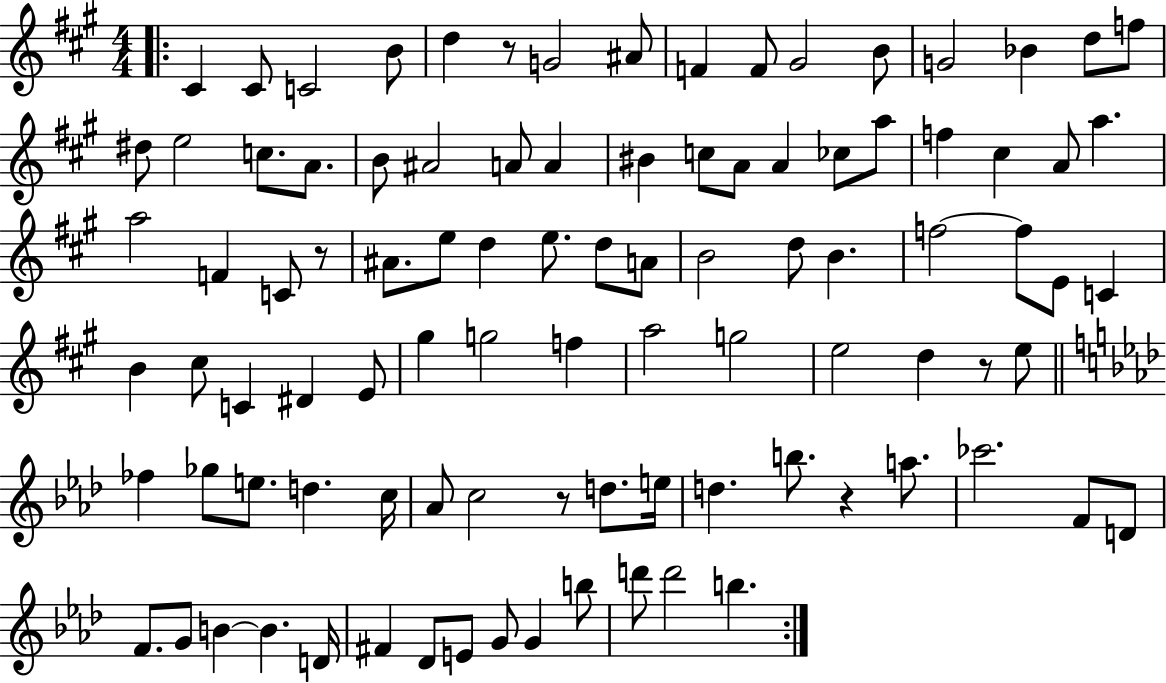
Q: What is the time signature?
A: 4/4